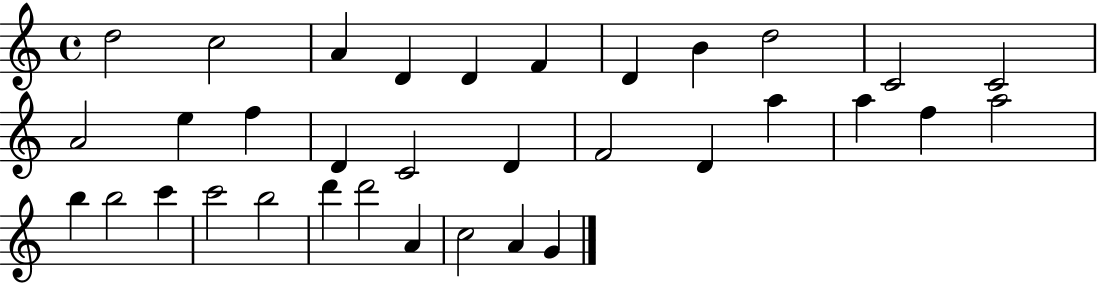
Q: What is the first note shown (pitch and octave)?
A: D5